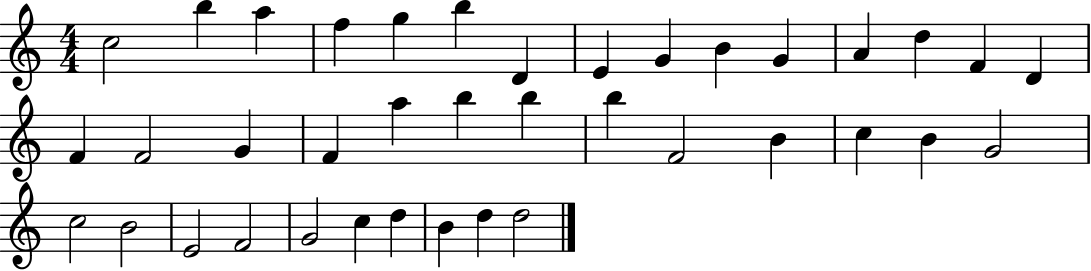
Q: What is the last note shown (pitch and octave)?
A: D5